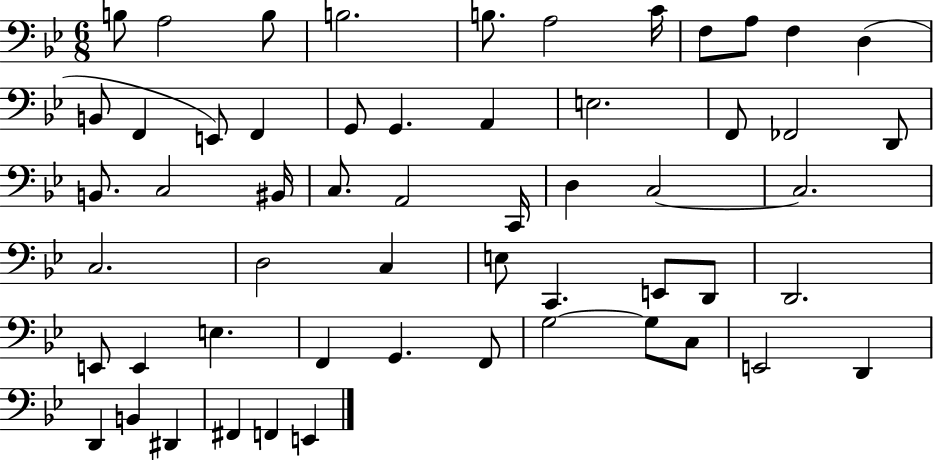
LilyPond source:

{
  \clef bass
  \numericTimeSignature
  \time 6/8
  \key bes \major
  b8 a2 b8 | b2. | b8. a2 c'16 | f8 a8 f4 d4( | \break b,8 f,4 e,8) f,4 | g,8 g,4. a,4 | e2. | f,8 fes,2 d,8 | \break b,8. c2 bis,16 | c8. a,2 c,16 | d4 c2~ | c2. | \break c2. | d2 c4 | e8 c,4. e,8 d,8 | d,2. | \break e,8 e,4 e4. | f,4 g,4. f,8 | g2~ g8 c8 | e,2 d,4 | \break d,4 b,4 dis,4 | fis,4 f,4 e,4 | \bar "|."
}